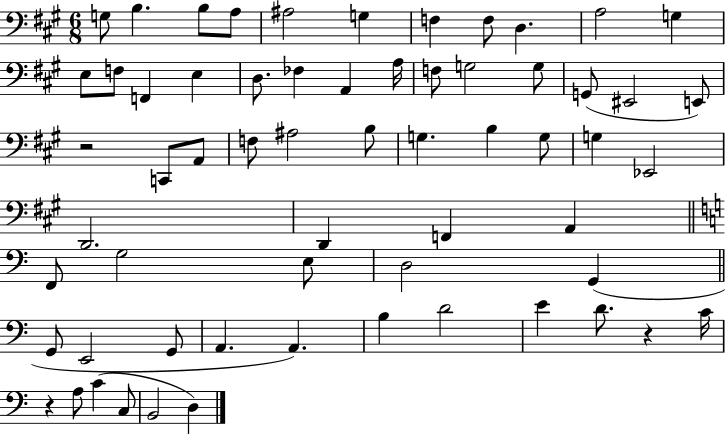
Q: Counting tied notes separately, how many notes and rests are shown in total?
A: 62